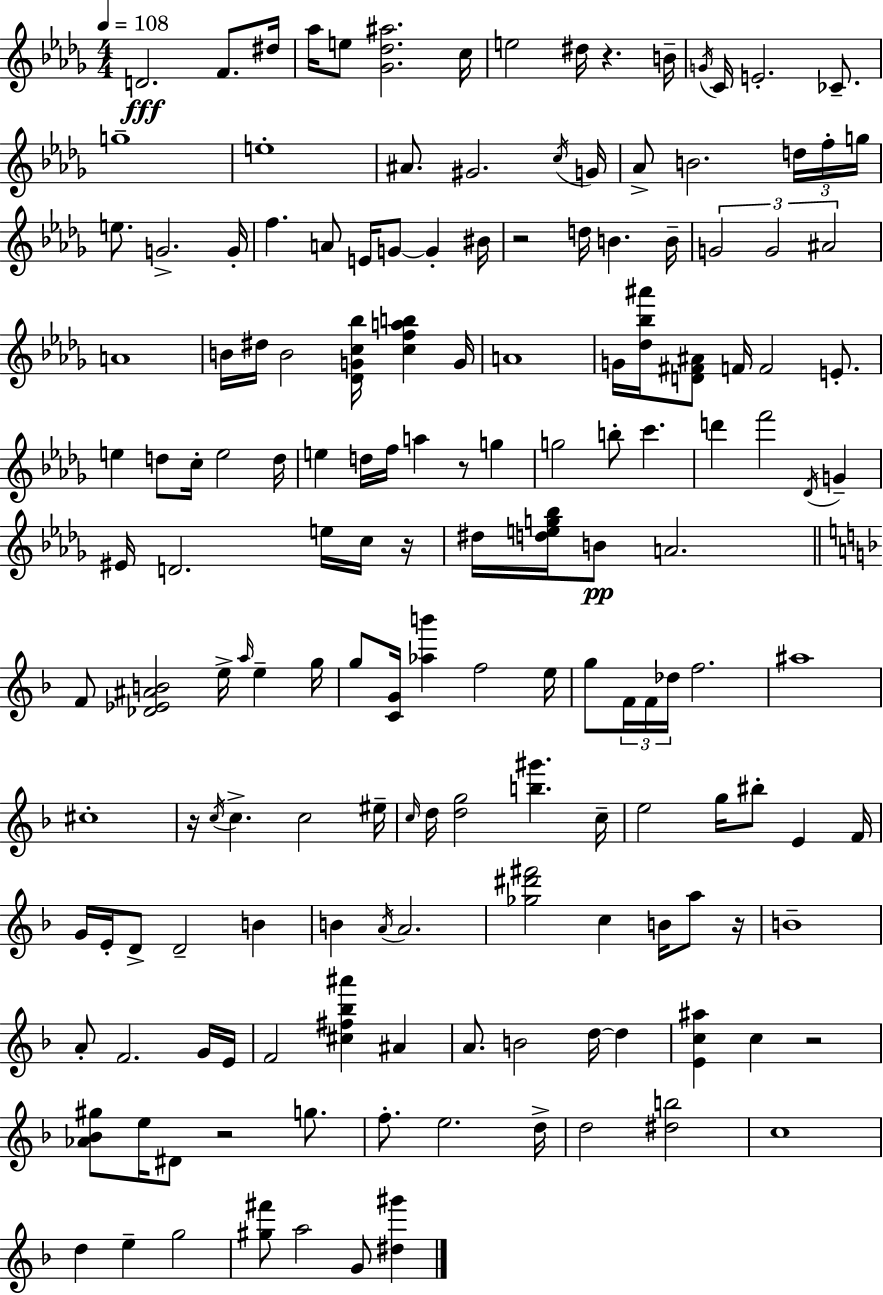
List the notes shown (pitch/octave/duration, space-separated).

D4/h. F4/e. D#5/s Ab5/s E5/e [Gb4,Db5,A#5]/h. C5/s E5/h D#5/s R/q. B4/s {G4/s} C4/s E4/h. Cb4/e. G5/w E5/w A#4/e. G#4/h. {C5/s} G4/s Ab4/e B4/h. 3(D5/s F5/s G5/s) E5/e. G4/h. G4/s F5/q. A4/e E4/s G4/e G4/q B#4/s R/h D5/s B4/q. B4/s 3(G4/h G4/h A#4/h) A4/w B4/s D#5/s B4/h [Db4,G4,C5,Bb5]/s [C5,F5,A5,B5]/q G4/s A4/w G4/s [Db5,Bb5,A#6]/s [D4,F#4,A#4]/e F4/s F4/h E4/e. E5/q D5/e C5/s E5/h D5/s E5/q D5/s F5/s A5/q R/e G5/q G5/h B5/e C6/q. D6/q F6/h {Db4/s} G4/q E#4/s D4/h. E5/s C5/s R/s D#5/s [D5,E5,G5,Bb5]/s B4/e A4/h. F4/e [Db4,Eb4,A#4,B4]/h E5/s {A5/s} E5/q G5/s G5/e [C4,G4]/s [Ab5,B6]/q F5/h E5/s G5/e 3(F4/s F4/s Db5/s) F5/h. A#5/w C#5/w R/s {C5/s} C5/q. C5/h E#5/s {C5/s} D5/s [D5,G5]/h [B5,G#6]/q. C5/s E5/h G5/s B#5/e E4/q F4/s G4/s E4/s D4/e D4/h B4/q B4/q {A4/s} A4/h. [Gb5,D#6,F#6]/h C5/q B4/s A5/e R/s B4/w A4/e F4/h. G4/s E4/s F4/h [C#5,F#5,Bb5,A#6]/q A#4/q A4/e. B4/h D5/s D5/q [E4,C5,A#5]/q C5/q R/h [Ab4,Bb4,G#5]/e E5/s D#4/e R/h G5/e. F5/e. E5/h. D5/s D5/h [D#5,B5]/h C5/w D5/q E5/q G5/h [G#5,F#6]/e A5/h G4/e [D#5,G#6]/q